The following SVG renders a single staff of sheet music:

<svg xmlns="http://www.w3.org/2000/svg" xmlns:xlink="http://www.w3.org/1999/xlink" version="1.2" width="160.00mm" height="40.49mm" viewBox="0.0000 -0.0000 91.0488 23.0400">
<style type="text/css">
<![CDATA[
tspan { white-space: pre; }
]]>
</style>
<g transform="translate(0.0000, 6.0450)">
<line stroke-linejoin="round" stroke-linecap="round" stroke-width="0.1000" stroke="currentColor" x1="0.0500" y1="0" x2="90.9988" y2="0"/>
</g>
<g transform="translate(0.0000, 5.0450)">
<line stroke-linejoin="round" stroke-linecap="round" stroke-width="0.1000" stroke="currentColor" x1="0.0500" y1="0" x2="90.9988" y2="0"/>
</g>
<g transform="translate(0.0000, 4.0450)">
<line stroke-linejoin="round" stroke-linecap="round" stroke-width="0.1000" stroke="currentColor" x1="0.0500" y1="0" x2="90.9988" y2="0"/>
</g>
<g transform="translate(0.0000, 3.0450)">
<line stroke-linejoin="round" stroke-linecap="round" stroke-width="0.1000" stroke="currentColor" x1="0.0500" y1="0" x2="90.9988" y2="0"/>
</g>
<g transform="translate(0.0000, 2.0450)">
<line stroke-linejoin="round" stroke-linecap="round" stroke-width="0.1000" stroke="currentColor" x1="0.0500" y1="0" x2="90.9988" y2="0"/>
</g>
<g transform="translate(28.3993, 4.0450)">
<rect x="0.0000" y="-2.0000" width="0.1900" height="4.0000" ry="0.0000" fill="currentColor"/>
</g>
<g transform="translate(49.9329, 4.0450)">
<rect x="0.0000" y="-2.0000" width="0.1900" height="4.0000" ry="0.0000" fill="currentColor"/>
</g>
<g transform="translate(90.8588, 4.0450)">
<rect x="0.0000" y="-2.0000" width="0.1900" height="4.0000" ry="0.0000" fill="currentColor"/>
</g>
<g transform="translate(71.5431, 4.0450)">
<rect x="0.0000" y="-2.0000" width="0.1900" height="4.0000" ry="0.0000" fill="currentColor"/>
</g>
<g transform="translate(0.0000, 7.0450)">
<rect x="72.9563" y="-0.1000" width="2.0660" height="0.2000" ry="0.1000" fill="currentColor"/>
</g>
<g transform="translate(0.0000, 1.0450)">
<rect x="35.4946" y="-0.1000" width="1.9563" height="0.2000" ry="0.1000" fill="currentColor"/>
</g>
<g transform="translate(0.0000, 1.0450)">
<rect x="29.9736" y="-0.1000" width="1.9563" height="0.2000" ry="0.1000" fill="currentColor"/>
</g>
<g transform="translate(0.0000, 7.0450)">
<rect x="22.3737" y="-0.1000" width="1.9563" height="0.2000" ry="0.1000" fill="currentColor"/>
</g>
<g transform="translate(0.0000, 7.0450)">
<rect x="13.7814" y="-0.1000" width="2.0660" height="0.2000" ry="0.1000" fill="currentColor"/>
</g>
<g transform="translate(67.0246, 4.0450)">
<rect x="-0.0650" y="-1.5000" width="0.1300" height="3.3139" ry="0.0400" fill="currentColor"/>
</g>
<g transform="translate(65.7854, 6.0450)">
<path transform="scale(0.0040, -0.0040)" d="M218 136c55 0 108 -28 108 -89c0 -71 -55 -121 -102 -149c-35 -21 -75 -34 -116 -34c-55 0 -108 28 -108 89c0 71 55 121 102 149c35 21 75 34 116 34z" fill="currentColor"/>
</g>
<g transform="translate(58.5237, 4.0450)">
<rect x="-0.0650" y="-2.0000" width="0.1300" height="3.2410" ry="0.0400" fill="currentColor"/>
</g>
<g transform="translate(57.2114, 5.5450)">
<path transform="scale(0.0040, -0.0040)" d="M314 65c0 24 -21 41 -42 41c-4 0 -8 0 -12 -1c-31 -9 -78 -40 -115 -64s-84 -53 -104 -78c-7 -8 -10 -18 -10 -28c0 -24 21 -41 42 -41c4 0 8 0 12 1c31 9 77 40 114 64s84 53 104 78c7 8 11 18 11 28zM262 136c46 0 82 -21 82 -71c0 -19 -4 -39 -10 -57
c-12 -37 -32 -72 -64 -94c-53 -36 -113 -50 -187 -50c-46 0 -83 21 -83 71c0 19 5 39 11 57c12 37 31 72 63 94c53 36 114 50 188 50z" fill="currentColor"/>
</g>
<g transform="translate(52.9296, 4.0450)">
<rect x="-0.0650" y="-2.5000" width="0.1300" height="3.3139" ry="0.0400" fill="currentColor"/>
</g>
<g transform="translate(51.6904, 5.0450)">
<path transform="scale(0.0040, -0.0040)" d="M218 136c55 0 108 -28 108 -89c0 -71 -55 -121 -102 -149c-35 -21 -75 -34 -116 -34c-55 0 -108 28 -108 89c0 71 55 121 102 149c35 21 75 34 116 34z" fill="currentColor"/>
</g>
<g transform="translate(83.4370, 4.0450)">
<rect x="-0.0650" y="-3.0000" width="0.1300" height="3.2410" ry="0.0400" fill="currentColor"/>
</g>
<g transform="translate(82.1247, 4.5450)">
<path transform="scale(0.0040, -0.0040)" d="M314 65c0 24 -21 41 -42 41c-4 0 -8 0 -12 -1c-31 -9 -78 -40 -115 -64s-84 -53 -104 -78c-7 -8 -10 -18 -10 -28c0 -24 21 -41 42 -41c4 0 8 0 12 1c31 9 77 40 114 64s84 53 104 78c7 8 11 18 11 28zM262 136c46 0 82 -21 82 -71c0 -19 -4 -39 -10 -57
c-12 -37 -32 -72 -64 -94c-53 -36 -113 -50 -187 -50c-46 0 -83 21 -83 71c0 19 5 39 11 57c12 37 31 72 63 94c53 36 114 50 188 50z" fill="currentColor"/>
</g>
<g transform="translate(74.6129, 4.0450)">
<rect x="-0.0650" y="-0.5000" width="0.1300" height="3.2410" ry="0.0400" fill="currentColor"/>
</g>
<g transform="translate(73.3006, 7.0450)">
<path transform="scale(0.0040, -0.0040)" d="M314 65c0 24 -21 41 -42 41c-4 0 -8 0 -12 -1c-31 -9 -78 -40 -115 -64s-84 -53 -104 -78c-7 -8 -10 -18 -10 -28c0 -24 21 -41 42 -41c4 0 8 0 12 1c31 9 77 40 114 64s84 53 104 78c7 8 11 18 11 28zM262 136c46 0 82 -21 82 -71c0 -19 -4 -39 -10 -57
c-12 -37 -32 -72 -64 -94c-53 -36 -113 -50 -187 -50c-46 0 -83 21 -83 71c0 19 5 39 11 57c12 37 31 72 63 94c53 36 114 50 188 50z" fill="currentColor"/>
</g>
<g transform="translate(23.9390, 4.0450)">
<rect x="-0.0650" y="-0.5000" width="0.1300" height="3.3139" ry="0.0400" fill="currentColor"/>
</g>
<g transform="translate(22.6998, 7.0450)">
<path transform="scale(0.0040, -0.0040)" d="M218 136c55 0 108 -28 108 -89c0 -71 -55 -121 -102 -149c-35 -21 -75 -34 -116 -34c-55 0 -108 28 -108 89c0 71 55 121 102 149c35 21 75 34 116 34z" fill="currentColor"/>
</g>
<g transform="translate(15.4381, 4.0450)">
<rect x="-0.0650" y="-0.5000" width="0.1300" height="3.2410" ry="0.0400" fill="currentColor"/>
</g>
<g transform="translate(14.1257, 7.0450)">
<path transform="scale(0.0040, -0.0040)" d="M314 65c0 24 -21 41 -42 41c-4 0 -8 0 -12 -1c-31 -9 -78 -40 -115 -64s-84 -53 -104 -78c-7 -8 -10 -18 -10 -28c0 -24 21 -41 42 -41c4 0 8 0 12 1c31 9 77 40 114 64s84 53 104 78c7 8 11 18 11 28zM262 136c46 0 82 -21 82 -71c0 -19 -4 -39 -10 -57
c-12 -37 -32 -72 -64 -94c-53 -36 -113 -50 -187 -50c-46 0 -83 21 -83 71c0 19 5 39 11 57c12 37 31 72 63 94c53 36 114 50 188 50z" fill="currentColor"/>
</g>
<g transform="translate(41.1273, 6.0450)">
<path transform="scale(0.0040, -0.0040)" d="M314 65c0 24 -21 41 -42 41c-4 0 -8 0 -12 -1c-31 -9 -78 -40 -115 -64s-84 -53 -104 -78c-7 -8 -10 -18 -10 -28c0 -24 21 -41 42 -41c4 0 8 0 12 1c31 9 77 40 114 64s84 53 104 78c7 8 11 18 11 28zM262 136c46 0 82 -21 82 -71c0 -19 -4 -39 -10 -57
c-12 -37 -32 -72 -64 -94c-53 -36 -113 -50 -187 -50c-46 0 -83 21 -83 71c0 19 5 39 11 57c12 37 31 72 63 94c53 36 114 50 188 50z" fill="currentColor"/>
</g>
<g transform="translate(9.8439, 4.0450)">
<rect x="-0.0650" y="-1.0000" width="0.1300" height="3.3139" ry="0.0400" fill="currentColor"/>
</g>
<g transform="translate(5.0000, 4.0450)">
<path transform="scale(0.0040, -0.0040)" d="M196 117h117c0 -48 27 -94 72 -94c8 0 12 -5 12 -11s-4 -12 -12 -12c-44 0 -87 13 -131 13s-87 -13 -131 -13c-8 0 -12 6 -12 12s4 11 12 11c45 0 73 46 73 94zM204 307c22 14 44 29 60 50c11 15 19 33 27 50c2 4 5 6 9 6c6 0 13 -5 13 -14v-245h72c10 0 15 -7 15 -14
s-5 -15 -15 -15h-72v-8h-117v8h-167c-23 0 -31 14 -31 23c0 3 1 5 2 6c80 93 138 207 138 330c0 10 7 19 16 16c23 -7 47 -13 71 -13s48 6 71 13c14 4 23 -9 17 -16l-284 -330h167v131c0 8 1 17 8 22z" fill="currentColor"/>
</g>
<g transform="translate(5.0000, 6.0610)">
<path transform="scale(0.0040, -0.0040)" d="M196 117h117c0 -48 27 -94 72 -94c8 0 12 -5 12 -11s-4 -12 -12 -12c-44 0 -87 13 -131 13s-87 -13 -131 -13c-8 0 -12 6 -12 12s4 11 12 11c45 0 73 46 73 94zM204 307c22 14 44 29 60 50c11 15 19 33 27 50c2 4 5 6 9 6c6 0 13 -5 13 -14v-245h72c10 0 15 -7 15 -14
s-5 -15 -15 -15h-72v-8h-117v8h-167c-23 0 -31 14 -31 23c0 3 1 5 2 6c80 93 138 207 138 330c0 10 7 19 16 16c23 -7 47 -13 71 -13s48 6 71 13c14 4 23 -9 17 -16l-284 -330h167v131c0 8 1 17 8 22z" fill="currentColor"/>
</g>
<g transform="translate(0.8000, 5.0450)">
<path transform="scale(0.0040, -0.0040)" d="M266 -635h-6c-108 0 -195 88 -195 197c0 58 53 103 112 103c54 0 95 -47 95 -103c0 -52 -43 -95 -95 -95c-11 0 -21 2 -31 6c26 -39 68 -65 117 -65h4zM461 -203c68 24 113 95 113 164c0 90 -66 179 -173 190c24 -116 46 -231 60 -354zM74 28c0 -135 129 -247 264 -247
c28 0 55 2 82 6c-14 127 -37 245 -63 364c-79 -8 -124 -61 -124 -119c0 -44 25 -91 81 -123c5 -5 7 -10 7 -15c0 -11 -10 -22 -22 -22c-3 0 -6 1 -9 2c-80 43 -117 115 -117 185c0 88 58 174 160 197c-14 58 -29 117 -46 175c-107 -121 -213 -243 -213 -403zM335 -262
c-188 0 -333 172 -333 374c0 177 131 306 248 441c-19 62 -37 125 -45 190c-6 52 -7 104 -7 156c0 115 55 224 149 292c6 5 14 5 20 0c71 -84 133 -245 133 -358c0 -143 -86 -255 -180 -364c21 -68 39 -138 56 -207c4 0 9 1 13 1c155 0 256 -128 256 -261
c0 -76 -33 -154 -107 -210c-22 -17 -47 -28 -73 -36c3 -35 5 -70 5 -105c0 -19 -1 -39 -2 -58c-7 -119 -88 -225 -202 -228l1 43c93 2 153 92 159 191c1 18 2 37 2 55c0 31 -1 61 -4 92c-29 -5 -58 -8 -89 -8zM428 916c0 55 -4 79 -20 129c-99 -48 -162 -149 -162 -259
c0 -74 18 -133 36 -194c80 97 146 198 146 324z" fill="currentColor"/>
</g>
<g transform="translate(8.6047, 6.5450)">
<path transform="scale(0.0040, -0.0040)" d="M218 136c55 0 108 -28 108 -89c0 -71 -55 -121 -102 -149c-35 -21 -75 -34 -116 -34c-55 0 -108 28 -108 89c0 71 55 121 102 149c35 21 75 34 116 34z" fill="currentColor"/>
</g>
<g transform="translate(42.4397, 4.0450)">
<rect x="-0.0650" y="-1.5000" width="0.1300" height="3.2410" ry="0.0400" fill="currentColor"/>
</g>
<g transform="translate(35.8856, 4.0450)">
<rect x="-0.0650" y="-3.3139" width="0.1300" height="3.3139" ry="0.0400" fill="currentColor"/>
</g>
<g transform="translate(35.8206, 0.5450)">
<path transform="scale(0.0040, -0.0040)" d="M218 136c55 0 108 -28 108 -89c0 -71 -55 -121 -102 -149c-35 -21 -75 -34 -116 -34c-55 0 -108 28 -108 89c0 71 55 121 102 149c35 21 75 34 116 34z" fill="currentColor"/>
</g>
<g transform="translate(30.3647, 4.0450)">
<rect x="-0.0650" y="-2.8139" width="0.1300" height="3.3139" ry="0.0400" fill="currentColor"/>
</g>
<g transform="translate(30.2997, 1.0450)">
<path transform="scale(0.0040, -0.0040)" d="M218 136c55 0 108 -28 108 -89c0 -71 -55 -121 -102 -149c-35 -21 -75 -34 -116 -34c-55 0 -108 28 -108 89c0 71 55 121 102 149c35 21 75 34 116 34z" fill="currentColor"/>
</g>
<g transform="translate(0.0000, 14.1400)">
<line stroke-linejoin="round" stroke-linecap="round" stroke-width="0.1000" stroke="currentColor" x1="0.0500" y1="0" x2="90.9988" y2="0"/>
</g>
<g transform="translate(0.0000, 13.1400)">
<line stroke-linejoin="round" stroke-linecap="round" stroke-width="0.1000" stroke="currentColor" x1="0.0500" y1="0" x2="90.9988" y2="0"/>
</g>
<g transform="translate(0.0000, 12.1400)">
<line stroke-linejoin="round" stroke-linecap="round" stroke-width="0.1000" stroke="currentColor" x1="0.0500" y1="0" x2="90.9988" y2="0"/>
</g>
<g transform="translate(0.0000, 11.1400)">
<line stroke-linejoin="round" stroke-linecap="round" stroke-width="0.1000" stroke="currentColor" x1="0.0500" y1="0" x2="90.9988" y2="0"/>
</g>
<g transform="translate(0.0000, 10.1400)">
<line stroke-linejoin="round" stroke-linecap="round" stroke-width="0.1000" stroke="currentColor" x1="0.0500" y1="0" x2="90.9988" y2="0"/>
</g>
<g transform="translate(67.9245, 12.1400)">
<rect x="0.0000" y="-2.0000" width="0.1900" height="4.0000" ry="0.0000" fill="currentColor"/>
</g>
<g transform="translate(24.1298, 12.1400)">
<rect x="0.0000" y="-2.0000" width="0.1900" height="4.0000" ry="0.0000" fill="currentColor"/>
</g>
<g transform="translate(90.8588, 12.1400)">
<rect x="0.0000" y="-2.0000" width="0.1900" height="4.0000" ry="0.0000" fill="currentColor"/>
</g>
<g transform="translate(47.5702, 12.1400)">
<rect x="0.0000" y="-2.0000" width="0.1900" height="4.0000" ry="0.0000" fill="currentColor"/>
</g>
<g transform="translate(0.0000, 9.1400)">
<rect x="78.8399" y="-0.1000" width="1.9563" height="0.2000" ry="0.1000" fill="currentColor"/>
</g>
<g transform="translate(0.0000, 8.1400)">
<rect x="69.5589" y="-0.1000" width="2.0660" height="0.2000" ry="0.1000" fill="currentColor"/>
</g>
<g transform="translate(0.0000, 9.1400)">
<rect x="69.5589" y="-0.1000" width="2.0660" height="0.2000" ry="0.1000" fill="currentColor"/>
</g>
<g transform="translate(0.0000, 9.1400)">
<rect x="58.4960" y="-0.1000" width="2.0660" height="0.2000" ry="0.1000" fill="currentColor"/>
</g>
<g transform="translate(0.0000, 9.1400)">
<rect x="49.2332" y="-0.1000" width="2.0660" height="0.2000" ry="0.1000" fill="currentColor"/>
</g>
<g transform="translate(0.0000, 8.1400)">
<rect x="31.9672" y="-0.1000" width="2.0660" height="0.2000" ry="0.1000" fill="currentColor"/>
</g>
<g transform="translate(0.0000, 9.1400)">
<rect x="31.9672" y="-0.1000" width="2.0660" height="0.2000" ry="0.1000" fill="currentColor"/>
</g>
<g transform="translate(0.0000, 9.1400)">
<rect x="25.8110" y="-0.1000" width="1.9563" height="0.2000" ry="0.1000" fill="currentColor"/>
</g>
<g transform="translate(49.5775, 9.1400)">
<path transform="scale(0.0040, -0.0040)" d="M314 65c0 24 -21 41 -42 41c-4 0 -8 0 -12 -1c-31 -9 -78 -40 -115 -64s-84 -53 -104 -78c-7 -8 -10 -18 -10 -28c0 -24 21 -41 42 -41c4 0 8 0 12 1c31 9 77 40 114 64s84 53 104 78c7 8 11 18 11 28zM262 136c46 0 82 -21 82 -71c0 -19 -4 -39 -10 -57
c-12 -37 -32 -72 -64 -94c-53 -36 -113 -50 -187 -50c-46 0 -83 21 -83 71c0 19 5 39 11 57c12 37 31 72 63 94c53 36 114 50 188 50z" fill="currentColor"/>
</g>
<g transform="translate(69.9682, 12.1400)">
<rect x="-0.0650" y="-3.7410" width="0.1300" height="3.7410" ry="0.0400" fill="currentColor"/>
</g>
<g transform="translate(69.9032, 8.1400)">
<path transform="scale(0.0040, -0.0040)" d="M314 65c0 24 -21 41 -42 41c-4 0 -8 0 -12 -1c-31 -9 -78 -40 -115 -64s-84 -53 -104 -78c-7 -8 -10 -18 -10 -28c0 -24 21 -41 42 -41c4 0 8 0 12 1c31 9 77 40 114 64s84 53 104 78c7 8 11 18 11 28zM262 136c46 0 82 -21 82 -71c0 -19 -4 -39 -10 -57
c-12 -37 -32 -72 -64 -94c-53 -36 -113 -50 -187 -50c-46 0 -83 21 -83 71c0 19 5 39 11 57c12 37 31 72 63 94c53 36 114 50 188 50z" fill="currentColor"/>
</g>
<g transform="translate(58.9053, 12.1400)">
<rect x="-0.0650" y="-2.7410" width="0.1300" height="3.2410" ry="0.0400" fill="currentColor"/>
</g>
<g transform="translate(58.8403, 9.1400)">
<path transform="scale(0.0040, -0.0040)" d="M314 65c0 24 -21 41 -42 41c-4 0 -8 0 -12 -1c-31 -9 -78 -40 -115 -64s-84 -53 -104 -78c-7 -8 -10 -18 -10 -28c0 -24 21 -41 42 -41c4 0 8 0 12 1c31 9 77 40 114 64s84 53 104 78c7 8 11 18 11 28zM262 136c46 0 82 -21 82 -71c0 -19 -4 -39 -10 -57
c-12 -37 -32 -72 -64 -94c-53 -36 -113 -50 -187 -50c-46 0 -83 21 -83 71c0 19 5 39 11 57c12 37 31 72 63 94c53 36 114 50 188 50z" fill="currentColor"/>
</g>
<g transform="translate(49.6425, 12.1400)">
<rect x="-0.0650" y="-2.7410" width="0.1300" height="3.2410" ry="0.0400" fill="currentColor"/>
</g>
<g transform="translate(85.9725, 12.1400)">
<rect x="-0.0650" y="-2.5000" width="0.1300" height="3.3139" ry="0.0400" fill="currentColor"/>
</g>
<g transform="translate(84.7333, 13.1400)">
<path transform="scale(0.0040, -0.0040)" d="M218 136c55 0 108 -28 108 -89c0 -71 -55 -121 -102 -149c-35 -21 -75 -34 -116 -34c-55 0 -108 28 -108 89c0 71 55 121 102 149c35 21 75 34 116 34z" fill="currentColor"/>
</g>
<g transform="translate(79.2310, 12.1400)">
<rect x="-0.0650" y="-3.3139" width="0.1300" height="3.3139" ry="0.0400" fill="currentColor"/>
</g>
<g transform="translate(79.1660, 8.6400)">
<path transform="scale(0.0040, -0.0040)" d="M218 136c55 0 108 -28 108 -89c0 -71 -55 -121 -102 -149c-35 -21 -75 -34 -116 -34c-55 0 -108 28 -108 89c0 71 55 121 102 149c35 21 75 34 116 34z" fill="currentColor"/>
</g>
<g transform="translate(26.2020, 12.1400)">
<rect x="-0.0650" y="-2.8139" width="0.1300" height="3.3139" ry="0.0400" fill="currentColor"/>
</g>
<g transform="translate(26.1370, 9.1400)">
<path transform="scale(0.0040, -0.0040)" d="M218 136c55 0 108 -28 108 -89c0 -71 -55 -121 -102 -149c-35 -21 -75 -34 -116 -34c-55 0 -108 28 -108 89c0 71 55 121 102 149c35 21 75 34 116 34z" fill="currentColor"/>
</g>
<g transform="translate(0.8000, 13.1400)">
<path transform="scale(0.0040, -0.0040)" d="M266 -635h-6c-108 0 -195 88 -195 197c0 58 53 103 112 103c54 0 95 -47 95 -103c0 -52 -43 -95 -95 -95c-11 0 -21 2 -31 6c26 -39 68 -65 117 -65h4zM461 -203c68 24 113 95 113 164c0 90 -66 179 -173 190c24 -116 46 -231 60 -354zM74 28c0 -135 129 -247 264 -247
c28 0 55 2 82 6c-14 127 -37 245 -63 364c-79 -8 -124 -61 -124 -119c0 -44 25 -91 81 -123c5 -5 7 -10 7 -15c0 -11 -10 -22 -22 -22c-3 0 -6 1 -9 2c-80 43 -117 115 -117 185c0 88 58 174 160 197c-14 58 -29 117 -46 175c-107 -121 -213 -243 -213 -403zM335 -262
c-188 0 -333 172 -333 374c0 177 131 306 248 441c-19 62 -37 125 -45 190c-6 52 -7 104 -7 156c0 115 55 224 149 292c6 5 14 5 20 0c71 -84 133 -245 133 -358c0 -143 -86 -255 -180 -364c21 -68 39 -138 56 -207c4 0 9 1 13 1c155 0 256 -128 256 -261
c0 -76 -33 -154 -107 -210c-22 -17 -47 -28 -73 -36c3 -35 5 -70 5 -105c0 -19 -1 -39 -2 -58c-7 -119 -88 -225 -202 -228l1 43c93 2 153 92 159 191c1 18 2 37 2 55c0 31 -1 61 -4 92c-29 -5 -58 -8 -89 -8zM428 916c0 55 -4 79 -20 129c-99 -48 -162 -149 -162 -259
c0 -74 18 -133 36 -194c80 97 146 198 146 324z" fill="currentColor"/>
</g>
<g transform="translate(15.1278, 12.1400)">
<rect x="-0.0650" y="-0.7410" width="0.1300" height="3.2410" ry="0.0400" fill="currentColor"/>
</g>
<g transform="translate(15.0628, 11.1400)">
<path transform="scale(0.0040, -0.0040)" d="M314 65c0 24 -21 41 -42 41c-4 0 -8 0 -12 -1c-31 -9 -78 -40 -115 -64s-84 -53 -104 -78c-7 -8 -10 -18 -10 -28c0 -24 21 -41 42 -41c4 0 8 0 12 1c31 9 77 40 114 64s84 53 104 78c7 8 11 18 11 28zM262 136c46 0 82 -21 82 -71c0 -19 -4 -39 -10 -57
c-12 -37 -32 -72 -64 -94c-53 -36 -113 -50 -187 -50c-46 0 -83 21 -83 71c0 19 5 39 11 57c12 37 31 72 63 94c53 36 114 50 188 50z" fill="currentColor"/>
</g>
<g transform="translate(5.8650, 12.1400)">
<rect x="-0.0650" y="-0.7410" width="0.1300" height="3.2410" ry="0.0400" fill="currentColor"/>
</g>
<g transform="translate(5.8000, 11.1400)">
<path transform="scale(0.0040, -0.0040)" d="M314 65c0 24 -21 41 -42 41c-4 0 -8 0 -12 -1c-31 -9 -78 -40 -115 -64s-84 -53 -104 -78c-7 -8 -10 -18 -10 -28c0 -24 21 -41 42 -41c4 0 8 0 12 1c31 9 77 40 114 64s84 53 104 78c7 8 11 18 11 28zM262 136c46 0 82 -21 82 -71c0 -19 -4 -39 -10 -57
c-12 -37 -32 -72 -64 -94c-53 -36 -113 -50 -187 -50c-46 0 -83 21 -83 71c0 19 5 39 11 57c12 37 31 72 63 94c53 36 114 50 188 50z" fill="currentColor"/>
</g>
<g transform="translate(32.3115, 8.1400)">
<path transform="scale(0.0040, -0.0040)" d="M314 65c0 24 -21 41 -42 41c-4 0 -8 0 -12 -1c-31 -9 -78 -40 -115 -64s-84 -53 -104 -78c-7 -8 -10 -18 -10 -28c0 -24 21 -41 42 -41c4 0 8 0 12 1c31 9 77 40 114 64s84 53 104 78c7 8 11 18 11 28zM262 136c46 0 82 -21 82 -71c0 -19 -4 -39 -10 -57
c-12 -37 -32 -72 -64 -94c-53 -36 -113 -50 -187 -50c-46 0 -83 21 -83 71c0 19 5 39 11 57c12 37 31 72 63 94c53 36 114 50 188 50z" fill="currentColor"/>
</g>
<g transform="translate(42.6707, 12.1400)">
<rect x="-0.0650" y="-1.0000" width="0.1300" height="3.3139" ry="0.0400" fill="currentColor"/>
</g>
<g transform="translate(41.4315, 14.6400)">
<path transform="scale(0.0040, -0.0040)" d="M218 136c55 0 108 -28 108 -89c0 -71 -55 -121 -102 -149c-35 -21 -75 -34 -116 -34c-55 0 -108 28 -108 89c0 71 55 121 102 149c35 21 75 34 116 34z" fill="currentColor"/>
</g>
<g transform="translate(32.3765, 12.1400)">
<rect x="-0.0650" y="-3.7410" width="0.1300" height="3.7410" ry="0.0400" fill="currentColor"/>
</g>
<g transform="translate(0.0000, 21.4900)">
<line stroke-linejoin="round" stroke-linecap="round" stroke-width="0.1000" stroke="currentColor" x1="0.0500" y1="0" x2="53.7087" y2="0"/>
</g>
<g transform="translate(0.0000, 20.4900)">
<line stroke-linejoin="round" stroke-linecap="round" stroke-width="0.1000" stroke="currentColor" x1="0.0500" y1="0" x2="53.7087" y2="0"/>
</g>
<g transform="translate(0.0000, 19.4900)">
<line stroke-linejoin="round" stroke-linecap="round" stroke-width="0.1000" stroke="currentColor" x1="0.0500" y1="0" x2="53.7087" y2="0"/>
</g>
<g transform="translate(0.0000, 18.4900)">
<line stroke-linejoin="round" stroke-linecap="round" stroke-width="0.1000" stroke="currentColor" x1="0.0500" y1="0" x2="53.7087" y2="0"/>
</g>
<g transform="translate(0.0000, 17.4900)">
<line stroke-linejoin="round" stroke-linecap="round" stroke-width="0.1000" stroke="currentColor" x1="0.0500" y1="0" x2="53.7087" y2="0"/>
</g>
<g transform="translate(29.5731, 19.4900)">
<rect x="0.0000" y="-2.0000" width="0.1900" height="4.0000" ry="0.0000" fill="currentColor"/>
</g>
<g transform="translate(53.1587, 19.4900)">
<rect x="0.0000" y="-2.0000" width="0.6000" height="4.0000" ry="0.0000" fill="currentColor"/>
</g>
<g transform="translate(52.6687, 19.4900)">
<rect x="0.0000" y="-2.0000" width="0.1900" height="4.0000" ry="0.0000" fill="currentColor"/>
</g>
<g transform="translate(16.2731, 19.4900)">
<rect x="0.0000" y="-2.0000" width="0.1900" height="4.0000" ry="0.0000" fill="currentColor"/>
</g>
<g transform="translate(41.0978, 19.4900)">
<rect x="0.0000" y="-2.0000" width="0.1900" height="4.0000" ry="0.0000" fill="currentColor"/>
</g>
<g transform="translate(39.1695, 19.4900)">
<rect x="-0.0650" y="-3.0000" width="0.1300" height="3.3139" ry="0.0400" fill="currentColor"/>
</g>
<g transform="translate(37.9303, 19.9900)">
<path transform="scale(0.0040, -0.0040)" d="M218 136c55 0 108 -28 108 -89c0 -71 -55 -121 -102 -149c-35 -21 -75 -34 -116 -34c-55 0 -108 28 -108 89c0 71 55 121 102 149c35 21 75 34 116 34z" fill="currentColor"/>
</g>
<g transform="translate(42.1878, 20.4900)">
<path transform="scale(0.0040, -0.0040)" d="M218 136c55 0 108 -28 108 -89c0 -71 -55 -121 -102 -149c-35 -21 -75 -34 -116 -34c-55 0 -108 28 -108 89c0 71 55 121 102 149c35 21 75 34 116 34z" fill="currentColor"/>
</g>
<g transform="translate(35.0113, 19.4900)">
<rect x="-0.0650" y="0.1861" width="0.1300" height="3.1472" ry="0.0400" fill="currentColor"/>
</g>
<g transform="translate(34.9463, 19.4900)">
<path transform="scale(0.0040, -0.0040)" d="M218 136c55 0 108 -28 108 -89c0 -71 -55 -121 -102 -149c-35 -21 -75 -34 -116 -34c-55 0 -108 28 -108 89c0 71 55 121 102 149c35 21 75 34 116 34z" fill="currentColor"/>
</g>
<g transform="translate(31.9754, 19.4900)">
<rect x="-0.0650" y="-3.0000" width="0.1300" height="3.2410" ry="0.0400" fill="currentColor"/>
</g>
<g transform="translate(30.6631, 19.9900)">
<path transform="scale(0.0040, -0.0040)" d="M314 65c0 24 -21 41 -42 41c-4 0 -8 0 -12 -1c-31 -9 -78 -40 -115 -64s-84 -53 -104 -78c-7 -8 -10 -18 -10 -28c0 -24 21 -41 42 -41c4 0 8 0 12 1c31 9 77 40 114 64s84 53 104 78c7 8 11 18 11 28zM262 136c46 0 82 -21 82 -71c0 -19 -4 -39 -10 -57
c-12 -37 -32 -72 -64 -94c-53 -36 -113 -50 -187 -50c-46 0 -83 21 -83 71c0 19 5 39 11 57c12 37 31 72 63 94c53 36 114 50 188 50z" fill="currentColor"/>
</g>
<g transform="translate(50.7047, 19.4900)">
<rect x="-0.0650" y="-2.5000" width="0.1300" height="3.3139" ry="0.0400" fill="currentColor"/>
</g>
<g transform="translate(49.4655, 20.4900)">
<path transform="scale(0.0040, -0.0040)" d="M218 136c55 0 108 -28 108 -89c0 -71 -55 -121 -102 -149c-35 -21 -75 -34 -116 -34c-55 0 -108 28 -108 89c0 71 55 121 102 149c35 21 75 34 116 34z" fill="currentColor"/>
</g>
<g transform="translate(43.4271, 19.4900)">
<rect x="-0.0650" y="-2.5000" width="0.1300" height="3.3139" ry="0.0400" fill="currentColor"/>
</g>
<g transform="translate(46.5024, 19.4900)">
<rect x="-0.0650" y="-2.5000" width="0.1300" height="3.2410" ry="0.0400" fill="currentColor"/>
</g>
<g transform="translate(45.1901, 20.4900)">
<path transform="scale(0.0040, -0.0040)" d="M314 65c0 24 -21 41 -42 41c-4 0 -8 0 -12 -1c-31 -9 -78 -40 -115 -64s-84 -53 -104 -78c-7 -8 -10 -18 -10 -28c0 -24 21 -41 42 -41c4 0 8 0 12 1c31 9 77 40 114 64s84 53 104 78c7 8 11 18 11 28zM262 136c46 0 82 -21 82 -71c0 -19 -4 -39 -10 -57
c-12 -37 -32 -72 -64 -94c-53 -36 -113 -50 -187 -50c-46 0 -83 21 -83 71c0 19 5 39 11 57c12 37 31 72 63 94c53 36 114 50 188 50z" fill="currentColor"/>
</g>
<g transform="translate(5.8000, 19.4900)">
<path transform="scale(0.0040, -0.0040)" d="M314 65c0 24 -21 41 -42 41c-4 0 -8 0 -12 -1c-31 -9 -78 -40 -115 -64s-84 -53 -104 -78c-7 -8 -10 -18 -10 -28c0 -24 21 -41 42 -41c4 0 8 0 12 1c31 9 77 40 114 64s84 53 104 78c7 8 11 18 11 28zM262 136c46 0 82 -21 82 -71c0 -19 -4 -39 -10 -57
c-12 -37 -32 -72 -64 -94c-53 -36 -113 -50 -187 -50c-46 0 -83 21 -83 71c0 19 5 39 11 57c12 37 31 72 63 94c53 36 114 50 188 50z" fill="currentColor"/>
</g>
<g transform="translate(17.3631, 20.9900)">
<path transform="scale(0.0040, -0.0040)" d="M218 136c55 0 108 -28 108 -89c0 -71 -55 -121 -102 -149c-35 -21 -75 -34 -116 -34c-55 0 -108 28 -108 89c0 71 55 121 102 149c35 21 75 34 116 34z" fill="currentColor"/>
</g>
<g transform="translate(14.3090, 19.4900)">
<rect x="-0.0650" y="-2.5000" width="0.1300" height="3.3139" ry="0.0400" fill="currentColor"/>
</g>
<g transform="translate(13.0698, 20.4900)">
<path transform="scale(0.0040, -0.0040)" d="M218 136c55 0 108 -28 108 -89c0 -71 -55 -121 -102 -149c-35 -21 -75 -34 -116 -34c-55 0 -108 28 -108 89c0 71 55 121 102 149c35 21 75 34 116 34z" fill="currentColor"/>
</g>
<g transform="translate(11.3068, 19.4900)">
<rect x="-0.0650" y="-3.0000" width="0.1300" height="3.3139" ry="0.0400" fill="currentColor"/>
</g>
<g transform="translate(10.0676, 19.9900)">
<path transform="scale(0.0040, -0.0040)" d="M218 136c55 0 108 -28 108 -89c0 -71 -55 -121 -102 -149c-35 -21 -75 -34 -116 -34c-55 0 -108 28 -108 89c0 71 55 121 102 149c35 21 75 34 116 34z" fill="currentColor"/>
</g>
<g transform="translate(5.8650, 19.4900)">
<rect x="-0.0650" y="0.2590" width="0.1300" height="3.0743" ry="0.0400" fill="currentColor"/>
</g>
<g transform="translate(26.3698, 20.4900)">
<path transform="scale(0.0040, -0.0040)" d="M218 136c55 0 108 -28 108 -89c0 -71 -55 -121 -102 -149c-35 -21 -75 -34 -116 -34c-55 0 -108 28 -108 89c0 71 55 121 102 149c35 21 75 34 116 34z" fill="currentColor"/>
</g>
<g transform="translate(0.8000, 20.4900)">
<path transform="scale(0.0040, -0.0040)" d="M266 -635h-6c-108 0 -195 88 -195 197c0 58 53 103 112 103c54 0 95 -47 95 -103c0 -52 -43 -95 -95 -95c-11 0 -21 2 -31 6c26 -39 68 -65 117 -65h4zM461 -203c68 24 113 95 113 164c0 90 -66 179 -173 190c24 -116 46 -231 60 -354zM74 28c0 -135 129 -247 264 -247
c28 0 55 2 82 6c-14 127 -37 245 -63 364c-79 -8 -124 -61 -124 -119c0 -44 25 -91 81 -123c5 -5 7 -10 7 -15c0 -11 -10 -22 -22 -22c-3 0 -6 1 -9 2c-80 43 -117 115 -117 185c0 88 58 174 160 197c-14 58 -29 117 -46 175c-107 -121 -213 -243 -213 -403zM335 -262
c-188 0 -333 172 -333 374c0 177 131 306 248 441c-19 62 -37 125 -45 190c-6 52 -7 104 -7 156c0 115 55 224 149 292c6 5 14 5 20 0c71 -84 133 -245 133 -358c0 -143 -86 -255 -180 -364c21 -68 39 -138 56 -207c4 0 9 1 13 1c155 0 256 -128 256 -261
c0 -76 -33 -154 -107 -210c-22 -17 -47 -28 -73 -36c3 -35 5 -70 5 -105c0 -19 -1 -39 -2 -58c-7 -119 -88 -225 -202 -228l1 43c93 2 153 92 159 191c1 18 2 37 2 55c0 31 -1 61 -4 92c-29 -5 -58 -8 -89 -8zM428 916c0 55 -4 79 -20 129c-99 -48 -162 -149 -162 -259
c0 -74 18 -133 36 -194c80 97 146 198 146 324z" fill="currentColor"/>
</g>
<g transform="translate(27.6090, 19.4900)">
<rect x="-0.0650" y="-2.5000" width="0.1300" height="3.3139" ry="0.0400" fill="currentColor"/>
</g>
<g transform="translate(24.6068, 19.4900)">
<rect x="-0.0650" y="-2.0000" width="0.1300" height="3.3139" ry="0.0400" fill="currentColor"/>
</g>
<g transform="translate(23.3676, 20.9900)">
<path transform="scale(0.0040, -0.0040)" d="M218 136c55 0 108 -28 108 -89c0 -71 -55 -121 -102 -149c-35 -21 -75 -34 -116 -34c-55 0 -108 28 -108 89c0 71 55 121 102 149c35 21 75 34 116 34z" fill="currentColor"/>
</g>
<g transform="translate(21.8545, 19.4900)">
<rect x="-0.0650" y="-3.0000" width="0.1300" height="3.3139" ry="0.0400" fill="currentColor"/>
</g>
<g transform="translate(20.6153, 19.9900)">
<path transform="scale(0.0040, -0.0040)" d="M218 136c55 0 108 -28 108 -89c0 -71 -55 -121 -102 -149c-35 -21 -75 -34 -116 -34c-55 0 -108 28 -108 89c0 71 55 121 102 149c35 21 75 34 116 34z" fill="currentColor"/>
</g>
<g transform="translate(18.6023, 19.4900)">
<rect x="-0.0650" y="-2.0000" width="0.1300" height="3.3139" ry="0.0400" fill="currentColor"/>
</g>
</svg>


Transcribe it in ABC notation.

X:1
T:
M:4/4
L:1/8
K:C
D2 C4 C2 | a2 b2 E4 | G2 F4 E2 | C4 A4 |
d4 d4 | a2 c'4 D2 | a4 a4 | c'4 b2 G2 |
B4 A2 G2 | F2 A2 F2 G2 | A4 B2 A2 | G2 G4 G2 |]